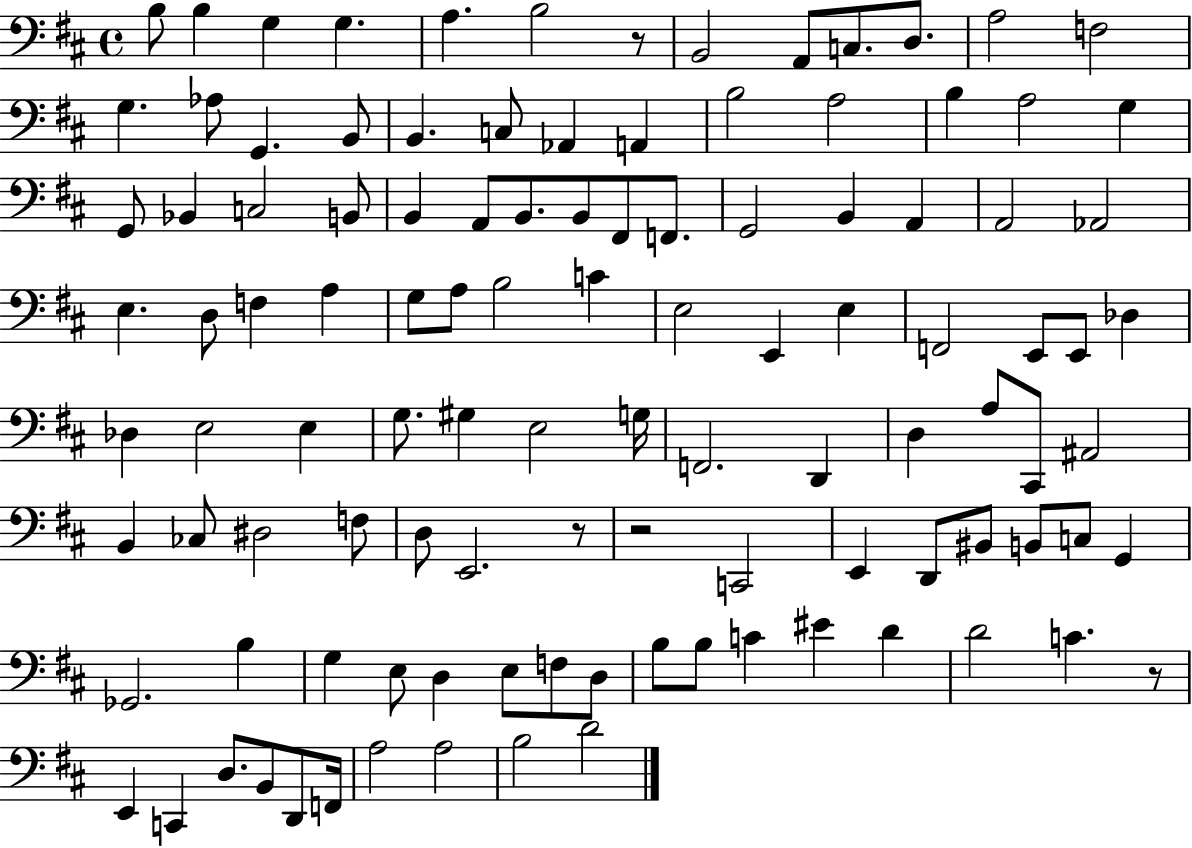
B3/e B3/q G3/q G3/q. A3/q. B3/h R/e B2/h A2/e C3/e. D3/e. A3/h F3/h G3/q. Ab3/e G2/q. B2/e B2/q. C3/e Ab2/q A2/q B3/h A3/h B3/q A3/h G3/q G2/e Bb2/q C3/h B2/e B2/q A2/e B2/e. B2/e F#2/e F2/e. G2/h B2/q A2/q A2/h Ab2/h E3/q. D3/e F3/q A3/q G3/e A3/e B3/h C4/q E3/h E2/q E3/q F2/h E2/e E2/e Db3/q Db3/q E3/h E3/q G3/e. G#3/q E3/h G3/s F2/h. D2/q D3/q A3/e C#2/e A#2/h B2/q Cb3/e D#3/h F3/e D3/e E2/h. R/e R/h C2/h E2/q D2/e B#2/e B2/e C3/e G2/q Gb2/h. B3/q G3/q E3/e D3/q E3/e F3/e D3/e B3/e B3/e C4/q E#4/q D4/q D4/h C4/q. R/e E2/q C2/q D3/e. B2/e D2/e F2/s A3/h A3/h B3/h D4/h